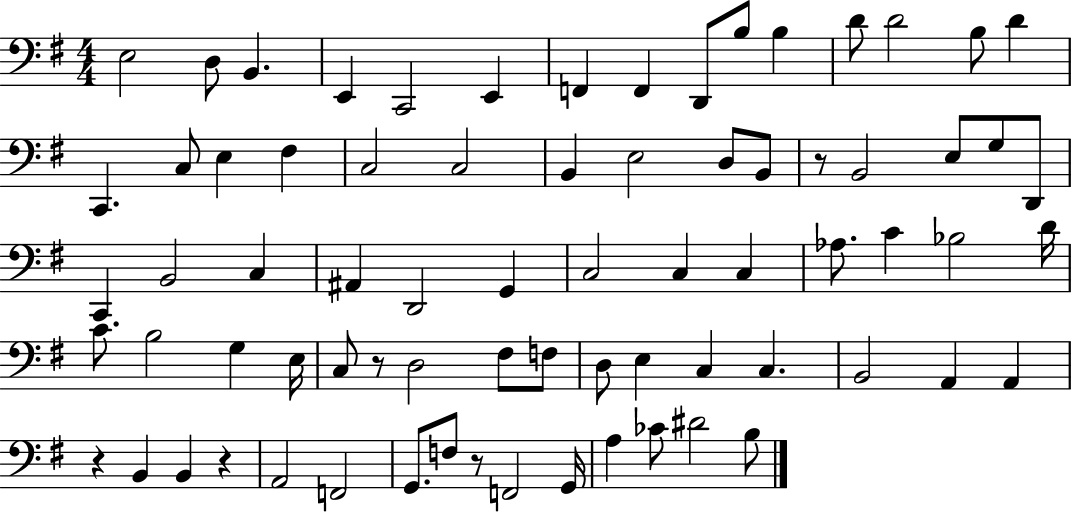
{
  \clef bass
  \numericTimeSignature
  \time 4/4
  \key g \major
  e2 d8 b,4. | e,4 c,2 e,4 | f,4 f,4 d,8 b8 b4 | d'8 d'2 b8 d'4 | \break c,4. c8 e4 fis4 | c2 c2 | b,4 e2 d8 b,8 | r8 b,2 e8 g8 d,8 | \break c,4 b,2 c4 | ais,4 d,2 g,4 | c2 c4 c4 | aes8. c'4 bes2 d'16 | \break c'8. b2 g4 e16 | c8 r8 d2 fis8 f8 | d8 e4 c4 c4. | b,2 a,4 a,4 | \break r4 b,4 b,4 r4 | a,2 f,2 | g,8. f8 r8 f,2 g,16 | a4 ces'8 dis'2 b8 | \break \bar "|."
}